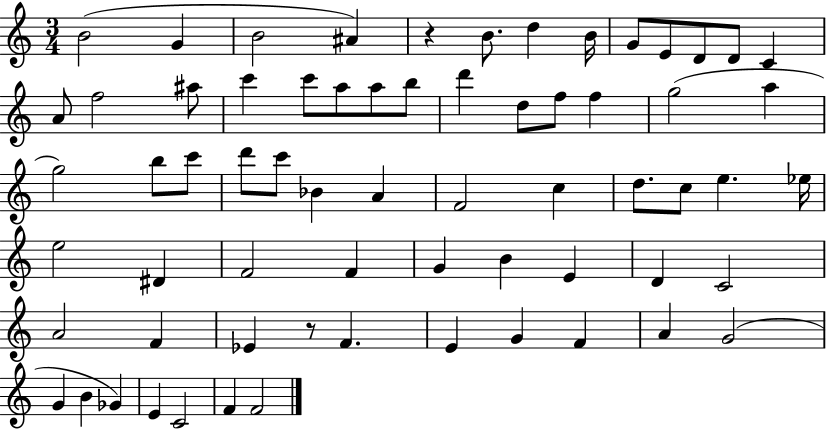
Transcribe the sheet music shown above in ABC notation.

X:1
T:
M:3/4
L:1/8
K:C
(B4 G2 | B4 ^A2) | z2 B3/2 d2 B/2 | G E D D C2 |
A f4 ^a | c'2 c' a a b | d'2 d f f2 | (g4 a2 |
g4) b c' | d' c' _B2 A2 | F4 c2 | d3/2 c e3 _e/2 |
e4 ^D2 | F4 F2 | G2 B2 E2 | D2 C4 |
A4 F2 | _E2 z F3 | E2 G2 F2 | A2 (G4 |
G2 B2 _G2) | E2 C4 | F2 F4 |]